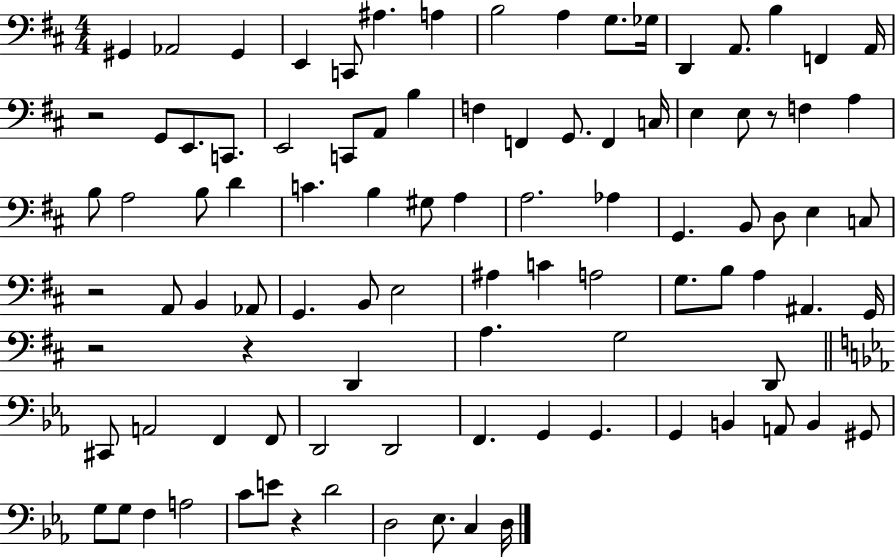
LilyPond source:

{
  \clef bass
  \numericTimeSignature
  \time 4/4
  \key d \major
  gis,4 aes,2 gis,4 | e,4 c,8 ais4. a4 | b2 a4 g8. ges16 | d,4 a,8. b4 f,4 a,16 | \break r2 g,8 e,8. c,8. | e,2 c,8 a,8 b4 | f4 f,4 g,8. f,4 c16 | e4 e8 r8 f4 a4 | \break b8 a2 b8 d'4 | c'4. b4 gis8 a4 | a2. aes4 | g,4. b,8 d8 e4 c8 | \break r2 a,8 b,4 aes,8 | g,4. b,8 e2 | ais4 c'4 a2 | g8. b8 a4 ais,4. g,16 | \break r2 r4 d,4 | a4. g2 d,8 | \bar "||" \break \key c \minor cis,8 a,2 f,4 f,8 | d,2 d,2 | f,4. g,4 g,4. | g,4 b,4 a,8 b,4 gis,8 | \break g8 g8 f4 a2 | c'8 e'8 r4 d'2 | d2 ees8. c4 d16 | \bar "|."
}